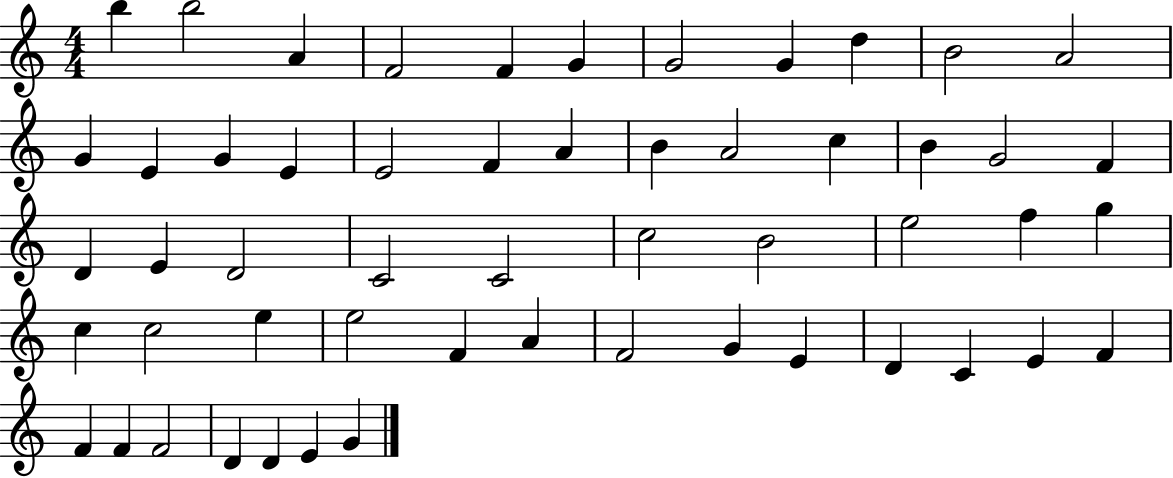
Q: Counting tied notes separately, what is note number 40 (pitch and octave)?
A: A4